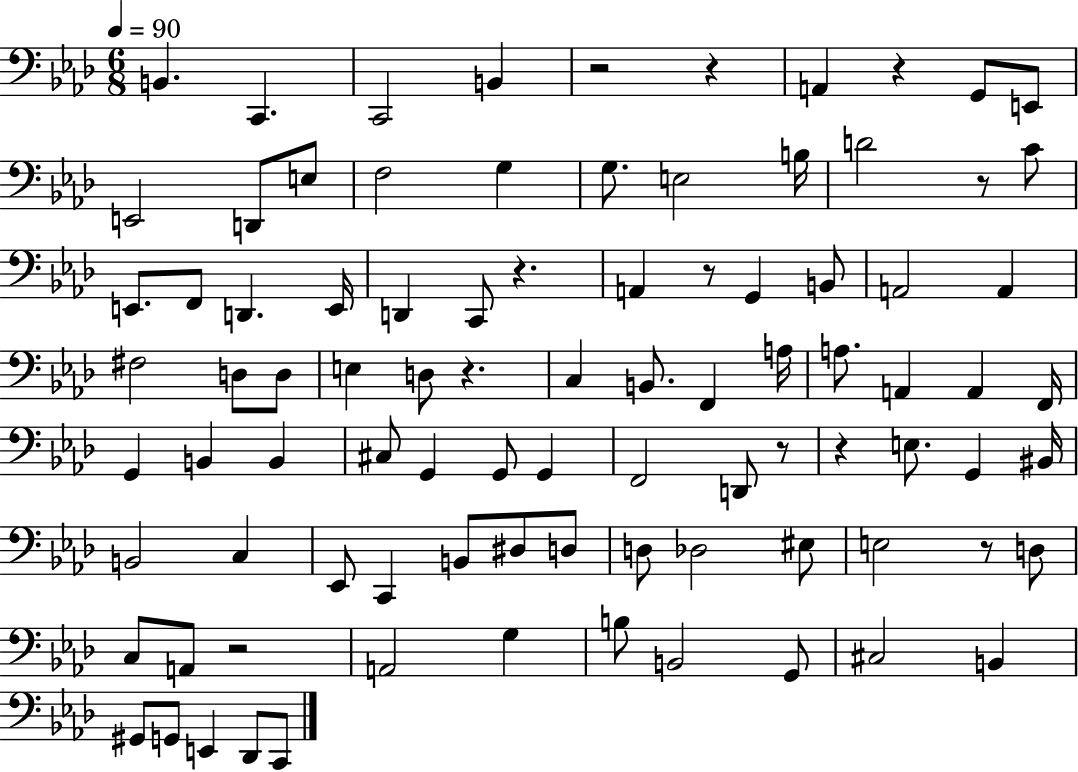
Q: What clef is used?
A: bass